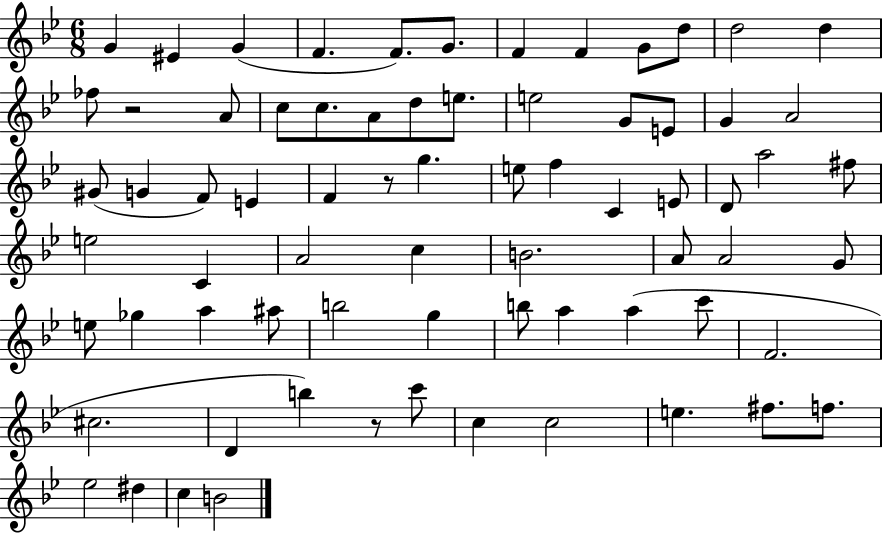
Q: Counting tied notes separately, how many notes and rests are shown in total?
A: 72